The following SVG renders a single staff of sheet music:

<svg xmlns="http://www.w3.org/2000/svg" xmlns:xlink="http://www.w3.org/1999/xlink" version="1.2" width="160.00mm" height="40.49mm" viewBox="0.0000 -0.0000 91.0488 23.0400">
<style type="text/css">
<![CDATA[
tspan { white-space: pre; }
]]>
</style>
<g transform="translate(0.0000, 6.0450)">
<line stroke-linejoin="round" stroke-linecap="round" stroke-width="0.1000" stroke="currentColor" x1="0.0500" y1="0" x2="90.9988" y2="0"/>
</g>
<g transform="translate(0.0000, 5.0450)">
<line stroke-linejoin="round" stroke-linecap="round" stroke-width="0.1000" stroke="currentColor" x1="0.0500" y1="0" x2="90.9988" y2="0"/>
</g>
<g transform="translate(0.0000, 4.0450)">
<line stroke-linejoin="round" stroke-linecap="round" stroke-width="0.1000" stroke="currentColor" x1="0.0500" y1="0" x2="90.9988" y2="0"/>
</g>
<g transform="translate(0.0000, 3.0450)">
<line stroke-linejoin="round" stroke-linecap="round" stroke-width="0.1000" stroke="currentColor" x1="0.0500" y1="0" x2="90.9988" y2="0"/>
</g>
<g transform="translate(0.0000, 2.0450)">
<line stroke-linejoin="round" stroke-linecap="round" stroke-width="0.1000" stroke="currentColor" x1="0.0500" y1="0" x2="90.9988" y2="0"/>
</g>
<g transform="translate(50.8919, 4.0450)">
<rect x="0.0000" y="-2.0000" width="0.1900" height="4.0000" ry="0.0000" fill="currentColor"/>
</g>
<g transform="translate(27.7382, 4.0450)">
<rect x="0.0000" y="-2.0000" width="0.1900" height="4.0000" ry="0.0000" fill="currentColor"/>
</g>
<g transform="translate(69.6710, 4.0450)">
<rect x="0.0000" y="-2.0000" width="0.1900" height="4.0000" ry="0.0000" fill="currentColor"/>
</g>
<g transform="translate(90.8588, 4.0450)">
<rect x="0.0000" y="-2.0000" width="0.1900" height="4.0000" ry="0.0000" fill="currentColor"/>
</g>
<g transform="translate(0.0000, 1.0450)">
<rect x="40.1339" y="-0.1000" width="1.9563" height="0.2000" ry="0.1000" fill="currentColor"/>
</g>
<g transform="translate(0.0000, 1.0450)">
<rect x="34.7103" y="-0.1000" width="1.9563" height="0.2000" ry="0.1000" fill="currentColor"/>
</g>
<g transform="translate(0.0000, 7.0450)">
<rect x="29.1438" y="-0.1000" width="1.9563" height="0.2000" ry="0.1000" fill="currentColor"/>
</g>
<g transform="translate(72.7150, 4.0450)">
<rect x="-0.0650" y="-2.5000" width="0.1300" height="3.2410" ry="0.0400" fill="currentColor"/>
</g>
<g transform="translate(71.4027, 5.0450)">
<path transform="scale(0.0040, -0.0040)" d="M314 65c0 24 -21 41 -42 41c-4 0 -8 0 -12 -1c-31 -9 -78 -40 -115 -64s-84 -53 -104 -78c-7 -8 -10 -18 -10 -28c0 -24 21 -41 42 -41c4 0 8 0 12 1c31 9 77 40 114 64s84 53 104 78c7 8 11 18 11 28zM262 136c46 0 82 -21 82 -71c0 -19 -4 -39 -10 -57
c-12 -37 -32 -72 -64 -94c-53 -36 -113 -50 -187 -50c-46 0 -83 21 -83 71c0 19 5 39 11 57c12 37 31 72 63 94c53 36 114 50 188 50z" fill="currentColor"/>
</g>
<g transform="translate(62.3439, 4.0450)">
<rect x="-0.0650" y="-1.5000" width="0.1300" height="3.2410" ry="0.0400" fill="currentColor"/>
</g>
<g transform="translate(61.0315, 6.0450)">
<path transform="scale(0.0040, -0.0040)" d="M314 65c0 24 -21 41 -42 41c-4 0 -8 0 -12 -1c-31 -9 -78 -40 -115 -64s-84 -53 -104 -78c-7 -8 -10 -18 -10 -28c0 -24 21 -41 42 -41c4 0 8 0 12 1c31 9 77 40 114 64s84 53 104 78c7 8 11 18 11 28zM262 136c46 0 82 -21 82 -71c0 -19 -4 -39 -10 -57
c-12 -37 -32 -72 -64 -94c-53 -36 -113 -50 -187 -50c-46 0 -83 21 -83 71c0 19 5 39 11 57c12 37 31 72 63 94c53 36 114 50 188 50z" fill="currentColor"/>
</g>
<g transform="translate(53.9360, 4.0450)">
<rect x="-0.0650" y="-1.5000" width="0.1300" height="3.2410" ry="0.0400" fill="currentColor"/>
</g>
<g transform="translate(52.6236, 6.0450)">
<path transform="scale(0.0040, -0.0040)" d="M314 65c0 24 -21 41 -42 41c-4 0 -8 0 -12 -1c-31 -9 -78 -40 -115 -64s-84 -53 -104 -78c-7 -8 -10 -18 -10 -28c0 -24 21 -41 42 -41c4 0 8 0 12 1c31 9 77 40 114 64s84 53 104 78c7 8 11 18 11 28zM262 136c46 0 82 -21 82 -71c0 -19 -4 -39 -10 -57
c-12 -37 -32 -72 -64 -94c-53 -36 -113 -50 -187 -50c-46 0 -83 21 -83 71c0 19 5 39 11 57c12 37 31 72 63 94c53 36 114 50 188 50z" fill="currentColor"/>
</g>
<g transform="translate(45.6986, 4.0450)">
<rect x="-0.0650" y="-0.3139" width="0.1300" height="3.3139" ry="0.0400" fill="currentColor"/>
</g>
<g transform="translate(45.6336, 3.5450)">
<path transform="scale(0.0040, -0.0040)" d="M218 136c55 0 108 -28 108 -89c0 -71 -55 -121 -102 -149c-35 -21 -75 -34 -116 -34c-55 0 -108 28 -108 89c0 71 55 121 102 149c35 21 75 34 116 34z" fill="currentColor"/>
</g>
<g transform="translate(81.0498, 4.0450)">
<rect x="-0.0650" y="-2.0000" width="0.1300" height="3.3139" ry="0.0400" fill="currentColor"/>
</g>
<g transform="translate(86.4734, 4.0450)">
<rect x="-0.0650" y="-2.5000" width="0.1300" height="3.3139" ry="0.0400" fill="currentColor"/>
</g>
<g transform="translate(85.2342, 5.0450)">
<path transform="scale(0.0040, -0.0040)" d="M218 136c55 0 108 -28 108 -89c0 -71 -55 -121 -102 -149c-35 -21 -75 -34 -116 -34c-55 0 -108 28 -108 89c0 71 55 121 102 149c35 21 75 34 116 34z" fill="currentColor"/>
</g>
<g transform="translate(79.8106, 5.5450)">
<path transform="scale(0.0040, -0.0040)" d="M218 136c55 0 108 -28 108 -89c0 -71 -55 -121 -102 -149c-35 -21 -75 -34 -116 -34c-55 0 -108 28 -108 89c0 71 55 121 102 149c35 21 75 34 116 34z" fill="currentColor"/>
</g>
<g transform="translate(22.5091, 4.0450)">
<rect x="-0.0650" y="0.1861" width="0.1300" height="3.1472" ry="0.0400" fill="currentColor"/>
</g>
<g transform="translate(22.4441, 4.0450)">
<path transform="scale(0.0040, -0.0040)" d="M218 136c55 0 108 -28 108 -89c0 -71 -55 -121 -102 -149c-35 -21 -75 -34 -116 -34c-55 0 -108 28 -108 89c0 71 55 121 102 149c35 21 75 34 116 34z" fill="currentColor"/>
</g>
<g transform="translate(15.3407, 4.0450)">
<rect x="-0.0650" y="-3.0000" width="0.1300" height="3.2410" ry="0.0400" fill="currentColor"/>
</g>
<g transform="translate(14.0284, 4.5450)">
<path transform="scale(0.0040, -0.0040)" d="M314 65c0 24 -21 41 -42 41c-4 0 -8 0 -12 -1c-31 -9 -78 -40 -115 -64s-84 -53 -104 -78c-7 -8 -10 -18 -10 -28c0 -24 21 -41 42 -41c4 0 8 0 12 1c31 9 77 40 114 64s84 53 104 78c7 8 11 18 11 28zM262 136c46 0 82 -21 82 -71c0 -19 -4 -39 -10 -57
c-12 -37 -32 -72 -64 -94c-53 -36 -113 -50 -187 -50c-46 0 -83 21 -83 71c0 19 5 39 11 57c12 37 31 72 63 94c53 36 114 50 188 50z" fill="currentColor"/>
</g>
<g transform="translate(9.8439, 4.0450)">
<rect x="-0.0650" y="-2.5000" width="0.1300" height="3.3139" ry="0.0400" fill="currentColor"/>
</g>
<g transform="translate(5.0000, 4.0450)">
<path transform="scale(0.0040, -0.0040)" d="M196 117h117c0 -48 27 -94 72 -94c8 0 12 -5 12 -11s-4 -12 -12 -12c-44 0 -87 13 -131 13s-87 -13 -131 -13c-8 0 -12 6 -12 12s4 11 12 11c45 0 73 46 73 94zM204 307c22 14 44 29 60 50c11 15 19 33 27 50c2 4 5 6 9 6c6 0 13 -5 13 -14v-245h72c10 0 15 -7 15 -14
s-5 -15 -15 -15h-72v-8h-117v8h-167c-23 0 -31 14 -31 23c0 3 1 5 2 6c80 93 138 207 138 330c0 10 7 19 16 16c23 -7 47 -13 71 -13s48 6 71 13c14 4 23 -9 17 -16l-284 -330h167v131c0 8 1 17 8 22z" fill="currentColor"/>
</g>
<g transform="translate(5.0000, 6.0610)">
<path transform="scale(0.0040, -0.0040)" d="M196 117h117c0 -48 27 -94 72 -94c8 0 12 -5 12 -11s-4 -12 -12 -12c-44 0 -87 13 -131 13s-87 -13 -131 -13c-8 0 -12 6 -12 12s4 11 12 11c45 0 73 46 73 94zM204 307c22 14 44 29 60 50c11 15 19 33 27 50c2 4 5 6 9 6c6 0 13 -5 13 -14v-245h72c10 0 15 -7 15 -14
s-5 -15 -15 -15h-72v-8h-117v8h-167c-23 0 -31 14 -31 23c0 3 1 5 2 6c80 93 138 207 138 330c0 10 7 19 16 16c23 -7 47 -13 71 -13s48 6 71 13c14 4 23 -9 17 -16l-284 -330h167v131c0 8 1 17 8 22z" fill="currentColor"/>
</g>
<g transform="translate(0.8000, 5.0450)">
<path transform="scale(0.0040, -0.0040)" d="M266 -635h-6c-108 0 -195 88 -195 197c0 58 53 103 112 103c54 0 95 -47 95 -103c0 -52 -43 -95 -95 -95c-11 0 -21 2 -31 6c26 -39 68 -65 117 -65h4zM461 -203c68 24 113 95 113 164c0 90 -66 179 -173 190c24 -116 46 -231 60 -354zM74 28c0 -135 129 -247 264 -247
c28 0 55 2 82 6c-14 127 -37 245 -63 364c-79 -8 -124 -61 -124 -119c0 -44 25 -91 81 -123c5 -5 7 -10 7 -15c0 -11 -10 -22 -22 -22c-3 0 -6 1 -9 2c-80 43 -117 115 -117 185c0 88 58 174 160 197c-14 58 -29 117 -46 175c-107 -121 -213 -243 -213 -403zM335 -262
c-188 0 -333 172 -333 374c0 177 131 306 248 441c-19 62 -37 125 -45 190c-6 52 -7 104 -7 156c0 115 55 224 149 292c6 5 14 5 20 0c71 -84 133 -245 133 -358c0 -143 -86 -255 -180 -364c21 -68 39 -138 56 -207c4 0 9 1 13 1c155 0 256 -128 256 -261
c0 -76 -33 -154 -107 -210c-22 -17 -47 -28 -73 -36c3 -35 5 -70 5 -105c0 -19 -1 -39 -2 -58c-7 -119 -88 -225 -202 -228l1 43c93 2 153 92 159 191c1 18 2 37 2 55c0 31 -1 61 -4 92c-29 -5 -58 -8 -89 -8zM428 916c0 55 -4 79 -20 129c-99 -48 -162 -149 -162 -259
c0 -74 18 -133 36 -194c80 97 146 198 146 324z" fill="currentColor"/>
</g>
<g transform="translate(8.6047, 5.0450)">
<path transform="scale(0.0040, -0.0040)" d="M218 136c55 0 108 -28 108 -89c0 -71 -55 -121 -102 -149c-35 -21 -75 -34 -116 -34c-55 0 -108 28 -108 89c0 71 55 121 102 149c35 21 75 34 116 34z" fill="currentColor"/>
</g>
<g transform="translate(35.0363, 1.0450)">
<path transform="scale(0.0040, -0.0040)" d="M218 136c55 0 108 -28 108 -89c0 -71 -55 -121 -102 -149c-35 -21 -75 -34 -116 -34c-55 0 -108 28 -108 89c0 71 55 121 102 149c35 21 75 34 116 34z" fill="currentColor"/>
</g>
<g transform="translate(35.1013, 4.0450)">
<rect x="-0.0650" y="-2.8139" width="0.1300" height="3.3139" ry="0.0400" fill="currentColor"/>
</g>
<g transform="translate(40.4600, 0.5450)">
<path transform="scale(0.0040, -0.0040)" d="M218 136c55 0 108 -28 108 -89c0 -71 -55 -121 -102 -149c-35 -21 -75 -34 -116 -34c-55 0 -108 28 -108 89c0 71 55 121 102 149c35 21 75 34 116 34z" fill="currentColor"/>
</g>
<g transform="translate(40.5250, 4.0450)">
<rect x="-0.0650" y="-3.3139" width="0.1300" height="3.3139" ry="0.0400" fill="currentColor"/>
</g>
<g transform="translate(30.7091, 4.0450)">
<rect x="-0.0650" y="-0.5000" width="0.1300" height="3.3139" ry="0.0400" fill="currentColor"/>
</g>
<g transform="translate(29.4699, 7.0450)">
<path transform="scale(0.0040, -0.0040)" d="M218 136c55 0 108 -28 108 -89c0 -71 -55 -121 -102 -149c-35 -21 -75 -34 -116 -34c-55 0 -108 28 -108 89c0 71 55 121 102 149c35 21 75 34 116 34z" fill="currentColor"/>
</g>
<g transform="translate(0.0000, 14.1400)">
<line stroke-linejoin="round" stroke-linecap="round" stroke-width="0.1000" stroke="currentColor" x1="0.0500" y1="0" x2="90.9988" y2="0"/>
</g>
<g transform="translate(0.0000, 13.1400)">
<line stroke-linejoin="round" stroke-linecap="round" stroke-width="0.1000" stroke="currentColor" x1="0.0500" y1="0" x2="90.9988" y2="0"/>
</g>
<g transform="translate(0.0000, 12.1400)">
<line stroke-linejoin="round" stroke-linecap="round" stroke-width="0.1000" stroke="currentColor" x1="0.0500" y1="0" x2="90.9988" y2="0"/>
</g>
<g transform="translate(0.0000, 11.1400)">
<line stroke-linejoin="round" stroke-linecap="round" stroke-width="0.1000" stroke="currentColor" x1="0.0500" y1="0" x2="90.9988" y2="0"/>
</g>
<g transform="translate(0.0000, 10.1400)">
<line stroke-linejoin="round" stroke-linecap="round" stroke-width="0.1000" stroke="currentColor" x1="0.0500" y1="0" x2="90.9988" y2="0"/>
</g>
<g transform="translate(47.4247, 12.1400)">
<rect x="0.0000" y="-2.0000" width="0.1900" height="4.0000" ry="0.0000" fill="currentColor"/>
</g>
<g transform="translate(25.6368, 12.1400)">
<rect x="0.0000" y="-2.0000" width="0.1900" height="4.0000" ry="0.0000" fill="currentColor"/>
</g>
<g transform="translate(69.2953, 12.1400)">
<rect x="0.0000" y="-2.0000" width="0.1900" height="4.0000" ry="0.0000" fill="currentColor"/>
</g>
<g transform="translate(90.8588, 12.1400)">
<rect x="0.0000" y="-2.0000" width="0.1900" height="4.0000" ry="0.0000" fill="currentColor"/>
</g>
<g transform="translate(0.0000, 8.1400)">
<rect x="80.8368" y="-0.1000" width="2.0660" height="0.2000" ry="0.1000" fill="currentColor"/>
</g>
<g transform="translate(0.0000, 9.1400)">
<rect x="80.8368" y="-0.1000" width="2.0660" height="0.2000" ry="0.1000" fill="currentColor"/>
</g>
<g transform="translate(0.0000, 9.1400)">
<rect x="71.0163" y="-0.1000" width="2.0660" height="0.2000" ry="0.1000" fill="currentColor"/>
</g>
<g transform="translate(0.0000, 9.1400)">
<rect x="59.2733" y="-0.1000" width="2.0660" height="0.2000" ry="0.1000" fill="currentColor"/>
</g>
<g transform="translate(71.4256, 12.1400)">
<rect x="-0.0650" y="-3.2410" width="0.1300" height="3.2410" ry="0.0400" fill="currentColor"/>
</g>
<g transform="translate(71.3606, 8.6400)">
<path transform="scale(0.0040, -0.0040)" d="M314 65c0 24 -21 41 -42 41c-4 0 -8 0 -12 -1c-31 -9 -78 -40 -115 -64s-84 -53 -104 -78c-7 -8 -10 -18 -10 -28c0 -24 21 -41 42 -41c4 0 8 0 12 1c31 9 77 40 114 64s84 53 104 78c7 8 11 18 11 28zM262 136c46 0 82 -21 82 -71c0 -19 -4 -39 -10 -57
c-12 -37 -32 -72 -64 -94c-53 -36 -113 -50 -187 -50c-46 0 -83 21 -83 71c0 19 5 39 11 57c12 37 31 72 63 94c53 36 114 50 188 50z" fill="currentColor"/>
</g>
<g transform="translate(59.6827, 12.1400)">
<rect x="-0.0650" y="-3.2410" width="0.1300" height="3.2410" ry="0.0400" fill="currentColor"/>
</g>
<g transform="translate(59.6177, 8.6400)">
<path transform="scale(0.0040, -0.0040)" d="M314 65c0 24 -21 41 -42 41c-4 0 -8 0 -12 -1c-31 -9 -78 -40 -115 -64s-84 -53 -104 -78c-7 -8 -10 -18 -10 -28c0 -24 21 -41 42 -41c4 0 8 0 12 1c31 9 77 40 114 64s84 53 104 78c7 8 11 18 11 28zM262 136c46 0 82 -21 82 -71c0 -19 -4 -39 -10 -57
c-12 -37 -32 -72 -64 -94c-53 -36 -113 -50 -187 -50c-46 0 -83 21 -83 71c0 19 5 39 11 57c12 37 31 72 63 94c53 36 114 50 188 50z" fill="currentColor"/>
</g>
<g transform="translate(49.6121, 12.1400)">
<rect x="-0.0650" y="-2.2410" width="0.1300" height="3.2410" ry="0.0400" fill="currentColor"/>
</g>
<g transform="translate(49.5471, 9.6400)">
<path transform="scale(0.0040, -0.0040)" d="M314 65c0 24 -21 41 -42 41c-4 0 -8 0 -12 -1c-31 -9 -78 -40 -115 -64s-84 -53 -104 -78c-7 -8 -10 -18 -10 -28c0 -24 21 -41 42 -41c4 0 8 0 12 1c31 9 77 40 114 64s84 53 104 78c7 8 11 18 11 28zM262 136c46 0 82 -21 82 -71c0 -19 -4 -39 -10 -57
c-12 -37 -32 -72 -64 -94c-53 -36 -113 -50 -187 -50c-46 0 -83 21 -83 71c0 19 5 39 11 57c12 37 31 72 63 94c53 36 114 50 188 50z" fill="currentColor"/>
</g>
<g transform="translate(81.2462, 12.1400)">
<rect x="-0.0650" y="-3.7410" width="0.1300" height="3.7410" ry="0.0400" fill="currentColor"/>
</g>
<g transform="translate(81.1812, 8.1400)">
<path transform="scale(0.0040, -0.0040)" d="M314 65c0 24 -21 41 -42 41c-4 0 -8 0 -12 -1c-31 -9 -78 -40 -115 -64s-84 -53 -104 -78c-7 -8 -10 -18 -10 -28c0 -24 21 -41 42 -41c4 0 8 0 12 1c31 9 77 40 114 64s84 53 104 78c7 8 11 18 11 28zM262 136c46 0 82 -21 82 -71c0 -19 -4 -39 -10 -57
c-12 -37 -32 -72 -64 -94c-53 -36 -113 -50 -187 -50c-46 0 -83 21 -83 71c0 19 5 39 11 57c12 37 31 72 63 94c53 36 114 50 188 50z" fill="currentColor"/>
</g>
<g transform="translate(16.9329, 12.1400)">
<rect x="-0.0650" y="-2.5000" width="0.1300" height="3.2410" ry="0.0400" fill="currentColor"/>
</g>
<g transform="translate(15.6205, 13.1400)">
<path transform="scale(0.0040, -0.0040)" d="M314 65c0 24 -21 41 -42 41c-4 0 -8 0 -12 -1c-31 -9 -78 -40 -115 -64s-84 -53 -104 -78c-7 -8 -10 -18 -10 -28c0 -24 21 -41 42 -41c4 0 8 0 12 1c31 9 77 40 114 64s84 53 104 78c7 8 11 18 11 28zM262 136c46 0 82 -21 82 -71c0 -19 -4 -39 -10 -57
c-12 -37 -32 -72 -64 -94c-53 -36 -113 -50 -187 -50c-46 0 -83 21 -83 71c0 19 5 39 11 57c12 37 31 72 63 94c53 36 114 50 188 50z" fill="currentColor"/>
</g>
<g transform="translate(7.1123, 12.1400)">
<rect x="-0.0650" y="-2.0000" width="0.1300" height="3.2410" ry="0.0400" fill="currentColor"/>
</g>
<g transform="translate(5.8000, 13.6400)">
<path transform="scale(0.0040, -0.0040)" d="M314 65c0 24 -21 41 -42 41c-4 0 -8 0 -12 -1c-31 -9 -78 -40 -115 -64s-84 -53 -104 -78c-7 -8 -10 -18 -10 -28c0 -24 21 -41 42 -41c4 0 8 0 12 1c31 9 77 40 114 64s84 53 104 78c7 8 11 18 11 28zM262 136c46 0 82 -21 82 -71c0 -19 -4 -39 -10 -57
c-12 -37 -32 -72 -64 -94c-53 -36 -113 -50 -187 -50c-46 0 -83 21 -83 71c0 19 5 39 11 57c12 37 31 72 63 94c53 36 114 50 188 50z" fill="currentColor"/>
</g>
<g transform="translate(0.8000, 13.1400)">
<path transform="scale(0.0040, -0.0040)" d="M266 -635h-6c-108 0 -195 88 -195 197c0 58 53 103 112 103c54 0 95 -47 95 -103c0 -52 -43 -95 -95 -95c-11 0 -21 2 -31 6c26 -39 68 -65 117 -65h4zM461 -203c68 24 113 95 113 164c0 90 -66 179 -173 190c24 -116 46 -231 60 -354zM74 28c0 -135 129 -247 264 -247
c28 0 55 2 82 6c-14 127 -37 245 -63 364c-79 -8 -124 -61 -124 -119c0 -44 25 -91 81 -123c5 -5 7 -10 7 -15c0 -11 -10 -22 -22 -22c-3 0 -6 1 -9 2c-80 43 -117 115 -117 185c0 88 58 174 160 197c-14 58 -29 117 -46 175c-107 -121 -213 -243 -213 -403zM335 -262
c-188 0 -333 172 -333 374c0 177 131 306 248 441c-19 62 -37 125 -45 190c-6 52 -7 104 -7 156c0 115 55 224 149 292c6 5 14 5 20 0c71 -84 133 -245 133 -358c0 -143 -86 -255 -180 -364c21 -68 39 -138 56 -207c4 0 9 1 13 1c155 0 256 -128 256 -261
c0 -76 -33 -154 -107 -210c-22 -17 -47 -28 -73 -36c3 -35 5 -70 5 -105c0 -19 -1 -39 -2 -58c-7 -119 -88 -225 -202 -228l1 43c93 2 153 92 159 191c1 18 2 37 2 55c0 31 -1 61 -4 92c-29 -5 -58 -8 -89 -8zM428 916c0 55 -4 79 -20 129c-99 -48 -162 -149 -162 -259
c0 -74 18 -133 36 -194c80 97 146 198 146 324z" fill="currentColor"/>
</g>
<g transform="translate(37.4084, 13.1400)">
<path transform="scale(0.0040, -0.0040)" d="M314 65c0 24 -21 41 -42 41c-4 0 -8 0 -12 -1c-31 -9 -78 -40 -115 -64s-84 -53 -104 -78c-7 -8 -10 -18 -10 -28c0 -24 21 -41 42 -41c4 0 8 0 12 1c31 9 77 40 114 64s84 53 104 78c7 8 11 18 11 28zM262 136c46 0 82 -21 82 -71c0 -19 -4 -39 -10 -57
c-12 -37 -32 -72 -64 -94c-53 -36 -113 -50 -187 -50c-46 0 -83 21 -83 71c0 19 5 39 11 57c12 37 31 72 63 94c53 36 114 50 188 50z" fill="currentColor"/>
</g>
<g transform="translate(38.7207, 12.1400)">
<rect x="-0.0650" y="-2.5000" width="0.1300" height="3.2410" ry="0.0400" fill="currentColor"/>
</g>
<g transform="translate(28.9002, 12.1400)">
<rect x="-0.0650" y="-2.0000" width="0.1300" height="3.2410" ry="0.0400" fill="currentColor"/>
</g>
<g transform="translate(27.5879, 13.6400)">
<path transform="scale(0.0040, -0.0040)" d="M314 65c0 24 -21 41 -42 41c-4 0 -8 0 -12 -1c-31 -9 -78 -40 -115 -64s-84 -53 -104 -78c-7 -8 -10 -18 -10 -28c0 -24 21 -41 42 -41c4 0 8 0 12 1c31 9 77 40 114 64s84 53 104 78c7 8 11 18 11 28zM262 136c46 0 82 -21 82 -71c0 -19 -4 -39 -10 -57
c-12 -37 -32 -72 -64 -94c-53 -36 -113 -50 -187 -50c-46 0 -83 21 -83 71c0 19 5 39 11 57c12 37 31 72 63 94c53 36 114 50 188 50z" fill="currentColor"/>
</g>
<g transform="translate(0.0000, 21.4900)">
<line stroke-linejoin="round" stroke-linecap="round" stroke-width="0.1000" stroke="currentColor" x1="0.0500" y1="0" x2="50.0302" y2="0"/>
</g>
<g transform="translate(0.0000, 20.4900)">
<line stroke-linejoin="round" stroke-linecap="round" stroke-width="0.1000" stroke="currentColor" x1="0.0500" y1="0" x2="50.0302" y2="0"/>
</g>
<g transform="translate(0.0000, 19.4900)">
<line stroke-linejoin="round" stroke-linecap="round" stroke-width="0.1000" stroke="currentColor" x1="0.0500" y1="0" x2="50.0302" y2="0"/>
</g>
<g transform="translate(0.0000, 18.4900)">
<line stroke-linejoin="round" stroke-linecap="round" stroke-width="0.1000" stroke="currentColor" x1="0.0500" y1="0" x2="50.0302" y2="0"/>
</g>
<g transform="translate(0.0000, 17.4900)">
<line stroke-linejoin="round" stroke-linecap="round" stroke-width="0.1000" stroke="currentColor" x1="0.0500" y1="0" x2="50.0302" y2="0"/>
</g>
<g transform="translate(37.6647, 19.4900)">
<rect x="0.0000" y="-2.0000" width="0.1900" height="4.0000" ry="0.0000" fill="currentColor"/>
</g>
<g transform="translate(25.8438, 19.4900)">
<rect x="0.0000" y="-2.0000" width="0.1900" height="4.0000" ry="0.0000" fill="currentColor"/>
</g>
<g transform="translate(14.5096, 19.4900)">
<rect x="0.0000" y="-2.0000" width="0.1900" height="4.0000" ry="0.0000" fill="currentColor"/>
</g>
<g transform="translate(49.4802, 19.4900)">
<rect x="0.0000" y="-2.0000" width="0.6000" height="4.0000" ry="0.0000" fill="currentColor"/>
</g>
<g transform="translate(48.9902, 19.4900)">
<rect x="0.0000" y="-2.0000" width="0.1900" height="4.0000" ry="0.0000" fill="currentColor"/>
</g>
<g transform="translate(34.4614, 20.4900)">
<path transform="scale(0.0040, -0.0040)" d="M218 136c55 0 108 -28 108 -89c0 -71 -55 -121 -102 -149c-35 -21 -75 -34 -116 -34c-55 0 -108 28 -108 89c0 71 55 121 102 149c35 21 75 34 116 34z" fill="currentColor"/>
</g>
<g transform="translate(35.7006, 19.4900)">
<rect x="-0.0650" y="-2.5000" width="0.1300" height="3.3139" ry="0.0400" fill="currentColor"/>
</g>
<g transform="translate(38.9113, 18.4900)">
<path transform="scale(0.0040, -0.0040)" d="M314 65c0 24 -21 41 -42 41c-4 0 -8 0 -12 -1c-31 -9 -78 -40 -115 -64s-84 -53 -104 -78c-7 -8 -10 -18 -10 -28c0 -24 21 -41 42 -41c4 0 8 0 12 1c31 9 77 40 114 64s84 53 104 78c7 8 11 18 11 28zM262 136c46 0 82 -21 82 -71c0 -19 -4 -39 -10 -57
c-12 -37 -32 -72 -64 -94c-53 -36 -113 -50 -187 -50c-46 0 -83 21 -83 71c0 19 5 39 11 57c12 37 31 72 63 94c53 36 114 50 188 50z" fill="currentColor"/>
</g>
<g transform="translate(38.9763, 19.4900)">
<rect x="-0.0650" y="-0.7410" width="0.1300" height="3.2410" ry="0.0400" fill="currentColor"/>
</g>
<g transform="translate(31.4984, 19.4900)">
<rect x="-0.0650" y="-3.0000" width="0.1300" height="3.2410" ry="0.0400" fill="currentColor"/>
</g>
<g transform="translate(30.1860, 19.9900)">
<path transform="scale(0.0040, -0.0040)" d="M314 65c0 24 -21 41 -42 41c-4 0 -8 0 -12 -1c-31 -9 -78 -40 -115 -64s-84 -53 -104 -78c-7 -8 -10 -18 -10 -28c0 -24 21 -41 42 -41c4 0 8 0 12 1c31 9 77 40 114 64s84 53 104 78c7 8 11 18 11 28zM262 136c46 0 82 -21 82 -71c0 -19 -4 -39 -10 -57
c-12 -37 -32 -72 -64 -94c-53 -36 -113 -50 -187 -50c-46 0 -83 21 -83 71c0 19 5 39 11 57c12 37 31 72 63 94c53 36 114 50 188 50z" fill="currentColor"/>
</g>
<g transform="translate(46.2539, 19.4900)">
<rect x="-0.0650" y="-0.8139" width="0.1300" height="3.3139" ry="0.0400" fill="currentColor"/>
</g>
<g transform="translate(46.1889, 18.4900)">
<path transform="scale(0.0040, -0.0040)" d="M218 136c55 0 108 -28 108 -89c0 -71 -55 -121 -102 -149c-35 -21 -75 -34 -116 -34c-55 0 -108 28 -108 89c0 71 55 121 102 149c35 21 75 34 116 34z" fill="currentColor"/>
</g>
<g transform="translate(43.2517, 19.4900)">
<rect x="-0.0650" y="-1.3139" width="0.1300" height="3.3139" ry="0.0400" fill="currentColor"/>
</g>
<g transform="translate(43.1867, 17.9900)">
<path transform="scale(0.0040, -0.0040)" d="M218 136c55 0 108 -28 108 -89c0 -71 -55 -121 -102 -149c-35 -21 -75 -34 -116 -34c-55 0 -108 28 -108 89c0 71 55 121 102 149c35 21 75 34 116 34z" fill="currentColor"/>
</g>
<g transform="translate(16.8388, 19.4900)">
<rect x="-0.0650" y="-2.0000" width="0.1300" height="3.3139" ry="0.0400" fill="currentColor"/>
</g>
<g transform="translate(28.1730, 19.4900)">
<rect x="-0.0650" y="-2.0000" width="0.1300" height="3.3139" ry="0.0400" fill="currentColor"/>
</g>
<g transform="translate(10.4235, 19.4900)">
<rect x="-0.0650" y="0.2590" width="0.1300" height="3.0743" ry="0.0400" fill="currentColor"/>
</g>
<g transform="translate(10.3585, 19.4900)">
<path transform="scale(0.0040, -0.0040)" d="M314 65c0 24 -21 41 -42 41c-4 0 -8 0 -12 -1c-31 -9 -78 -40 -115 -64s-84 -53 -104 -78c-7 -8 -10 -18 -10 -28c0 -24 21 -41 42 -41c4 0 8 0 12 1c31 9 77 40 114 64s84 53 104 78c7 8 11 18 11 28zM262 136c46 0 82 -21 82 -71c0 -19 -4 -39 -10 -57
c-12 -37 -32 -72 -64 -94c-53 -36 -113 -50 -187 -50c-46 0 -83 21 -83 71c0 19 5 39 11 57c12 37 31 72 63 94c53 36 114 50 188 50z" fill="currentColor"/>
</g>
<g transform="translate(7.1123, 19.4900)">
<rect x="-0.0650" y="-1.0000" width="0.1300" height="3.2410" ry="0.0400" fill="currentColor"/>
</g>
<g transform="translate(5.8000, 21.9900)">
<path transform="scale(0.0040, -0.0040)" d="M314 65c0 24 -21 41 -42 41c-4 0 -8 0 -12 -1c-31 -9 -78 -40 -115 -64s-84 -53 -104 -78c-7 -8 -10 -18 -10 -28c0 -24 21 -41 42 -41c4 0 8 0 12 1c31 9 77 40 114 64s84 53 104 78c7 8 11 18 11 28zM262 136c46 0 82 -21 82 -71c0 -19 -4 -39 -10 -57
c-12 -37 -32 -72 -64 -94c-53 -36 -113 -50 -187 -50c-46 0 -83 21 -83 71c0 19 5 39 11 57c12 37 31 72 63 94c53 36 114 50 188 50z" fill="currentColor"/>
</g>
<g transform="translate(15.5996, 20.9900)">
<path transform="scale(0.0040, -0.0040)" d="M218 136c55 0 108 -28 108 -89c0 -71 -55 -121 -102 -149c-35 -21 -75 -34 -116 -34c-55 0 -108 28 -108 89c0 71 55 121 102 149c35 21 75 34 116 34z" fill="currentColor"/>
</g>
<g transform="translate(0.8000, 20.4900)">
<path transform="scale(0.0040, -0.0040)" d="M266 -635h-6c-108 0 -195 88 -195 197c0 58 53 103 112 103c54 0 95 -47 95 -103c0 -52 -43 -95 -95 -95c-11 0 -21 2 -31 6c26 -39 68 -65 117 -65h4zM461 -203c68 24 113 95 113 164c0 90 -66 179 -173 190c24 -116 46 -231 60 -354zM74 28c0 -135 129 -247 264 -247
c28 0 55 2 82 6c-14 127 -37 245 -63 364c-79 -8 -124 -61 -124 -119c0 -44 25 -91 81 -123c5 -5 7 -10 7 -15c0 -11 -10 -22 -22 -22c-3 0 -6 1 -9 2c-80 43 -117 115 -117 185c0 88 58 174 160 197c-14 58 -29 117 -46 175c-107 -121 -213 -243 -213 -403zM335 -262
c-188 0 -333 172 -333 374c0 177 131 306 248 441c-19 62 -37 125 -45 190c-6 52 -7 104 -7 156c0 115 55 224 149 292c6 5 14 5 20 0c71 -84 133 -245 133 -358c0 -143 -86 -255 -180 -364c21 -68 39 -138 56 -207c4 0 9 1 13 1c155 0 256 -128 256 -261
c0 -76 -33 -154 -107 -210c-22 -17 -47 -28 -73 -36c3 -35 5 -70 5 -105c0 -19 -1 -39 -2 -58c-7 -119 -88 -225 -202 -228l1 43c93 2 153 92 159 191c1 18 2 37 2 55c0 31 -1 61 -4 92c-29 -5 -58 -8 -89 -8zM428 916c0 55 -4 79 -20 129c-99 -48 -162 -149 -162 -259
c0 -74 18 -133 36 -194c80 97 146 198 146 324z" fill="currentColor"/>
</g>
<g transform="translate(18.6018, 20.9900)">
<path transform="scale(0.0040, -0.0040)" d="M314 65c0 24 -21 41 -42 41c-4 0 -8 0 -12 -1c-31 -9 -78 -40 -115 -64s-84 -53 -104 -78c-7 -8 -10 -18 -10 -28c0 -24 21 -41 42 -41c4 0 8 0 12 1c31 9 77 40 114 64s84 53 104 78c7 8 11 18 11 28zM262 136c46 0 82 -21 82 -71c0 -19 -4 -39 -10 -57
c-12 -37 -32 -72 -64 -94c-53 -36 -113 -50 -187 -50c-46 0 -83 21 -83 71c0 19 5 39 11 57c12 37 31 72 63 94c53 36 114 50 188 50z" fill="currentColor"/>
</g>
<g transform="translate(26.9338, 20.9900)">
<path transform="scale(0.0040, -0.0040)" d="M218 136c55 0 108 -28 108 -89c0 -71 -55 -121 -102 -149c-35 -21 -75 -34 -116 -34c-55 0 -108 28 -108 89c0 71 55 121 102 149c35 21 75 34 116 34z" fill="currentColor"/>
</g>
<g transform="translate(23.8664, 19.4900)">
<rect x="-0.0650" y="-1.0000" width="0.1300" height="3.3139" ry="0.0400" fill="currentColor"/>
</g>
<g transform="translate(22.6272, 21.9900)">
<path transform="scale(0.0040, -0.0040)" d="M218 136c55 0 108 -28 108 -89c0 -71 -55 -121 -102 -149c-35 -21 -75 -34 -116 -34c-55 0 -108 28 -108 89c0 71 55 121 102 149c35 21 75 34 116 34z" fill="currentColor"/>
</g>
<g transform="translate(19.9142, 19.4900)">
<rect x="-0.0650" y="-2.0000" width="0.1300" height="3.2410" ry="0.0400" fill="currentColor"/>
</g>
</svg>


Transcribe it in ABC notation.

X:1
T:
M:4/4
L:1/8
K:C
G2 A4 B2 | C2 a2 b2 c2 | E4 E4 | G4 F2 G2 |
F4 G4 | F4 G4 | g4 b4 | b4 c'4 |
D4 B4 | F2 F4 D2 | F2 A4 G2 | d4 e2 d2 |]